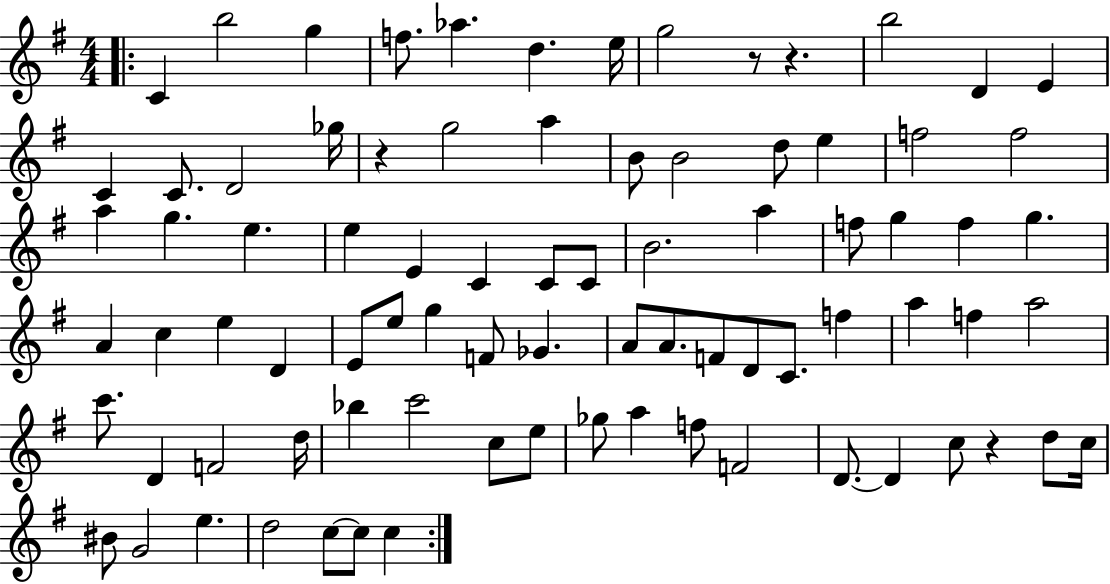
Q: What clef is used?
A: treble